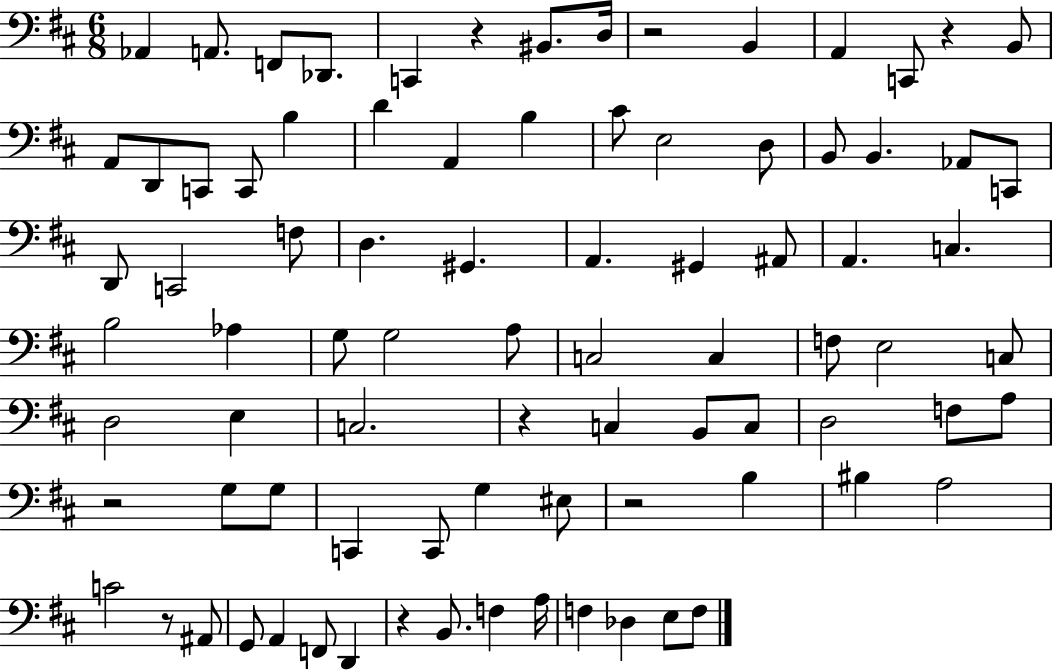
X:1
T:
M:6/8
L:1/8
K:D clef=bass
_A,,2 =A,,3/2 =F,, _D,,3/2 | =C,,2 z2 ^B,,3/2 D,/2 | z4 B,,2 | A,,2 =C,, z2 B,, |
A,, D,, =C,, =C,, B,2 | D2 A,,2 B,2 | C E,4 D, | B,, B,,3 _A,, =C,, |
D,, =C,,4 =F, | D,3 ^G,,3 | A,,3 ^G,,2 ^A,, | A,,3 =C,3 |
B,4 _A,2 | G, G,4 A, | =C,4 =C,2 | =F, E,4 =C, |
D,4 E,2 | =C,6 | z2 =C,2 B,, =C, | D,4 =F, A, |
z4 G, G, | =C,,2 =C,, G,2 ^E, | z4 B,2 | ^B,2 A,4 |
=C4 z ^A,, | G,, A,,2 =F,, D,,2 | z2 B,,3/2 =F,2 A,/2 | =F,2 _D,2 E, =F, |]